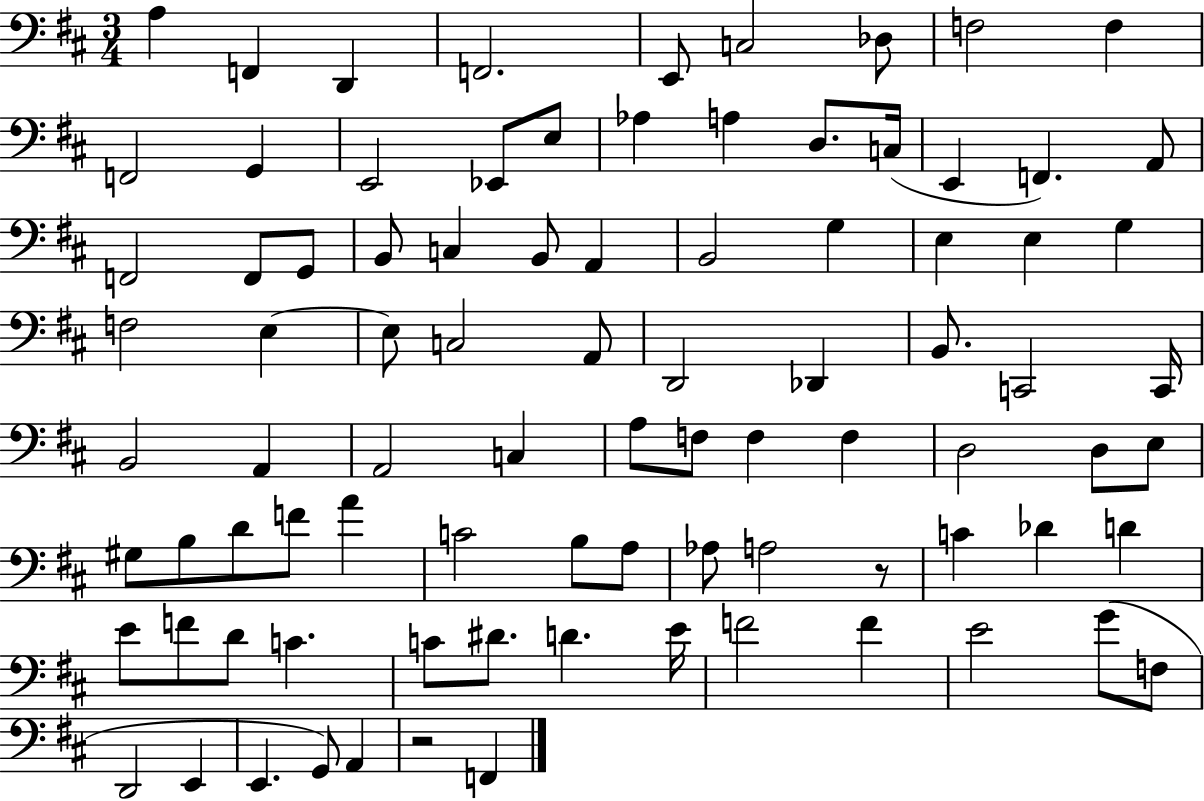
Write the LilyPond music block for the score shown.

{
  \clef bass
  \numericTimeSignature
  \time 3/4
  \key d \major
  a4 f,4 d,4 | f,2. | e,8 c2 des8 | f2 f4 | \break f,2 g,4 | e,2 ees,8 e8 | aes4 a4 d8. c16( | e,4 f,4.) a,8 | \break f,2 f,8 g,8 | b,8 c4 b,8 a,4 | b,2 g4 | e4 e4 g4 | \break f2 e4~ | e8 c2 a,8 | d,2 des,4 | b,8. c,2 c,16 | \break b,2 a,4 | a,2 c4 | a8 f8 f4 f4 | d2 d8 e8 | \break gis8 b8 d'8 f'8 a'4 | c'2 b8 a8 | aes8 a2 r8 | c'4 des'4 d'4 | \break e'8 f'8 d'8 c'4. | c'8 dis'8. d'4. e'16 | f'2 f'4 | e'2 g'8( f8 | \break d,2 e,4 | e,4. g,8) a,4 | r2 f,4 | \bar "|."
}